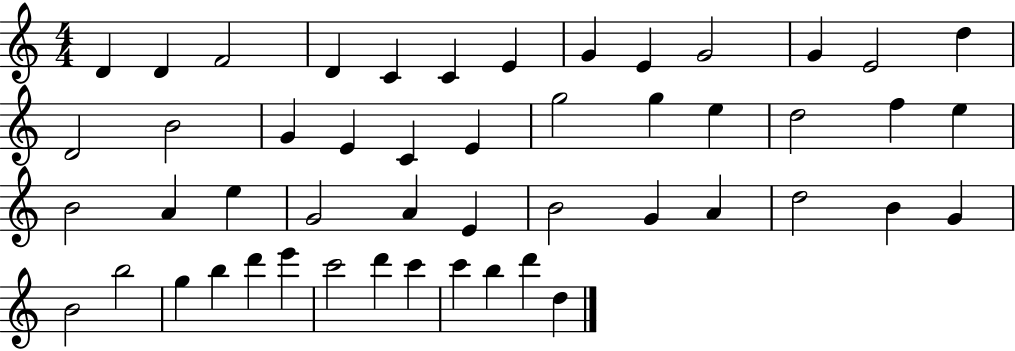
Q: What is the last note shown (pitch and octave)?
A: D5